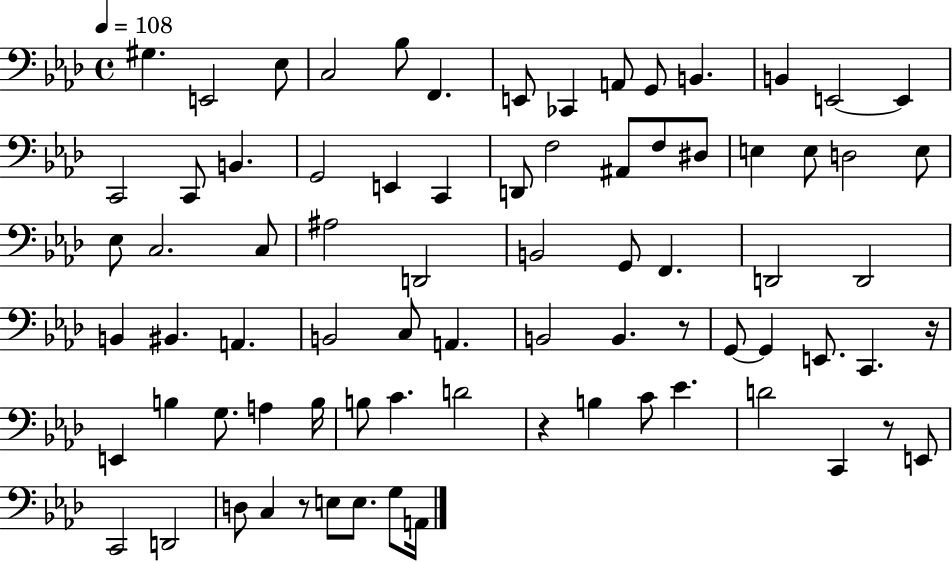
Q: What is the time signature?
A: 4/4